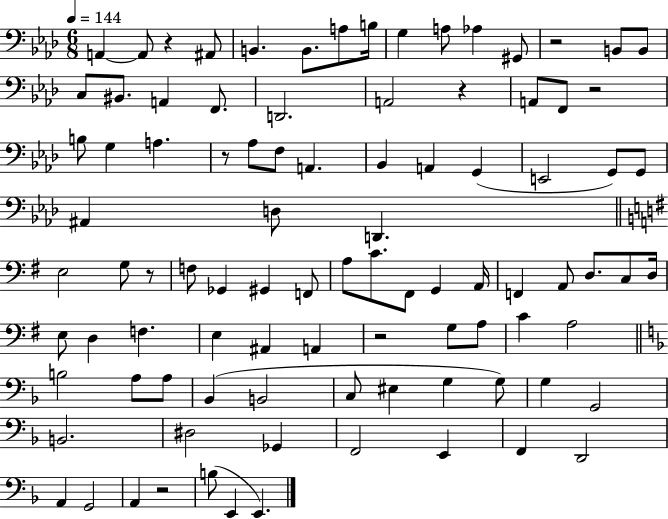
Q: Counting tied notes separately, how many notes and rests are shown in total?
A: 94